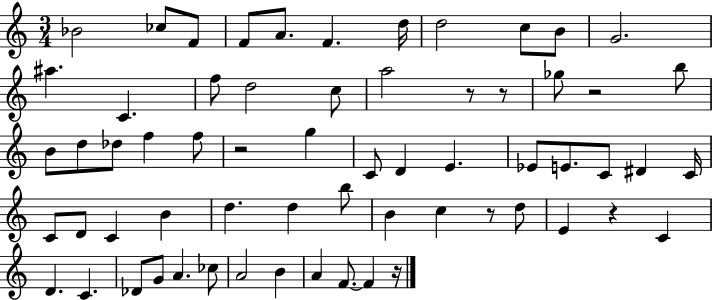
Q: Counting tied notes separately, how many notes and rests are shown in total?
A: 63